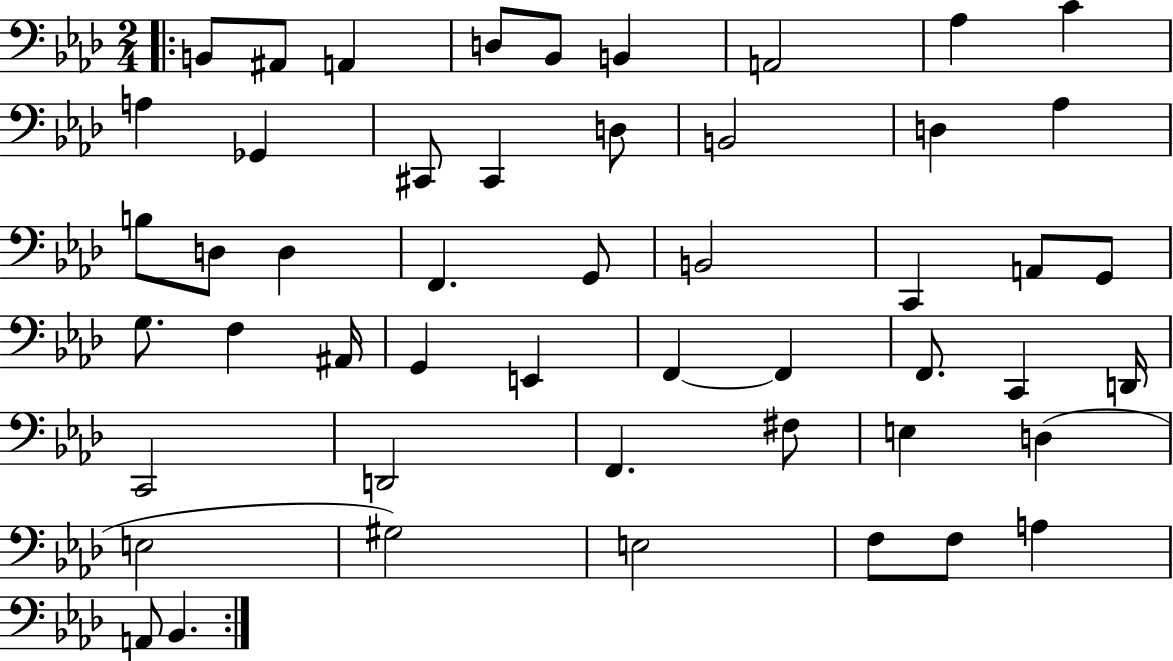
{
  \clef bass
  \numericTimeSignature
  \time 2/4
  \key aes \major
  \repeat volta 2 { \bar ".|:" b,8 ais,8 a,4 | d8 bes,8 b,4 | a,2 | aes4 c'4 | \break a4 ges,4 | cis,8 cis,4 d8 | b,2 | d4 aes4 | \break b8 d8 d4 | f,4. g,8 | b,2 | c,4 a,8 g,8 | \break g8. f4 ais,16 | g,4 e,4 | f,4~ f,4 | f,8. c,4 d,16 | \break c,2 | d,2 | f,4. fis8 | e4 d4( | \break e2 | gis2) | e2 | f8 f8 a4 | \break a,8 bes,4. | }
}